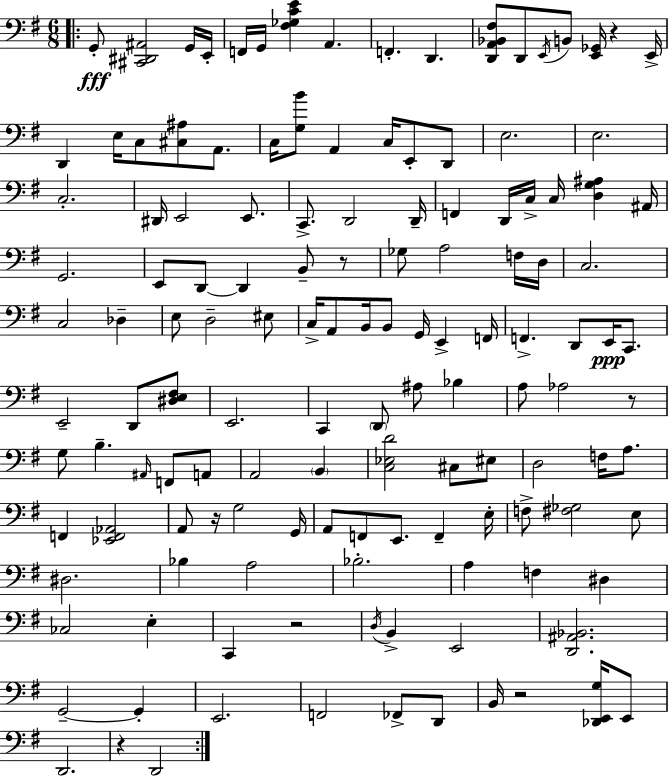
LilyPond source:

{
  \clef bass
  \numericTimeSignature
  \time 6/8
  \key e \minor
  \repeat volta 2 { \bar ".|:" g,8-.\fff <cis, dis, ais,>2 g,16 e,16-. | f,16 g,16 <fis ges c' e'>4 a,4. | f,4.-. d,4. | <d, a, bes, fis>8 d,8 \acciaccatura { e,16 } b,8 <e, ges,>16 r4 e,16-> | \break d,4 e16 c8 <cis ais>8 a,8. | c16 <g b'>8 a,4 c16 e,8-. d,8 | e2. | e2. | \break c2.-. | dis,16 e,2 e,8. | c,8.-> d,2 d,16-- | f,4 d,16 c16-> c16 <d g ais>4 ais,16 | \break g,2. | e,8 d,8~ d,4 b,8-- r8 | ges8 a2 f16 d16 | c2. | \break c2 des4-- | e8 d2-- eis8 | c16-> a,8 b,16 b,8 g,16 e,4-> f,16 | f,4.-> d,8 e,16\ppp c,8. | \break e,2-- d,8 <dis e fis>8 | e,2. | c,4 \parenthesize d,8 ais8 bes4 | a8 aes2 r8 | \break g8 b4.-- \grace { ais,16 } f,8 a,8 | a,2 \parenthesize b,4 | <c ees d'>2 cis8 eis8 | d2 f16 a8. | \break f,4 <ees, f, aes,>2 | a,8 r16 g2 g,16 | a,8 f,8 e,8. f,4-- e16-. | f8-> <fis ges>2 e8 | \break dis2. | bes4 a2 | bes2.-. | a4 f4 dis4 | \break ces2 e4-. | c,4 r2 | \acciaccatura { d16 } b,4-> e,2 | <d, ais, bes,>2. | \break g,2--~ g,4-. | e,2. | f,2 fes,8-> d,8 | b,16 r2 <des, e, g>16 e,8 | \break d,2. | r4 d,2 | }
}